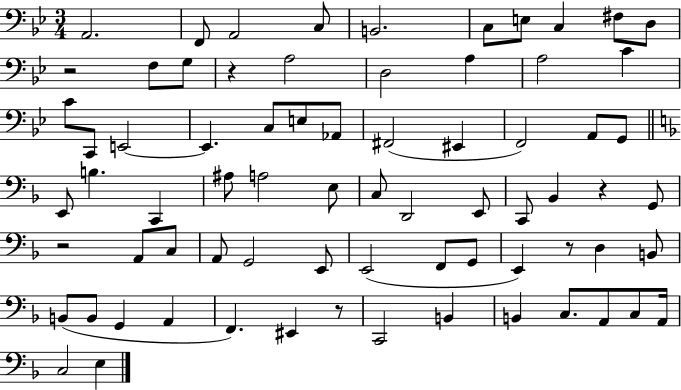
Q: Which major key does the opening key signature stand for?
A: Bb major